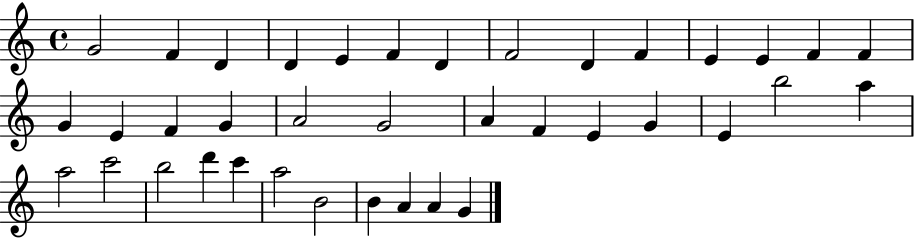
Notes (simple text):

G4/h F4/q D4/q D4/q E4/q F4/q D4/q F4/h D4/q F4/q E4/q E4/q F4/q F4/q G4/q E4/q F4/q G4/q A4/h G4/h A4/q F4/q E4/q G4/q E4/q B5/h A5/q A5/h C6/h B5/h D6/q C6/q A5/h B4/h B4/q A4/q A4/q G4/q